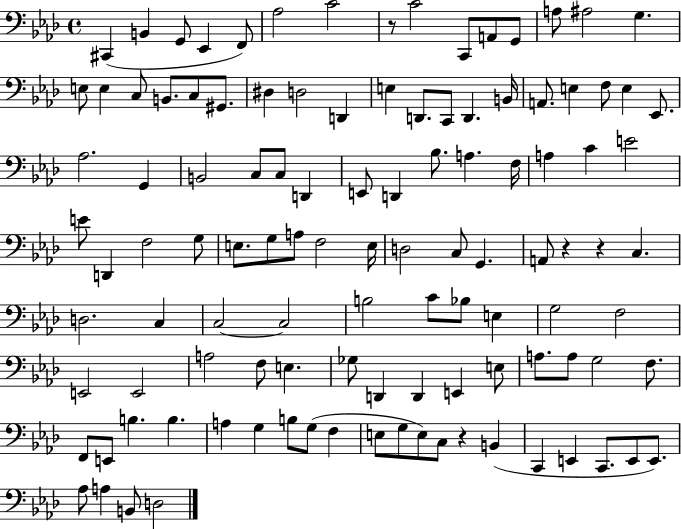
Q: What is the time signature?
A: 4/4